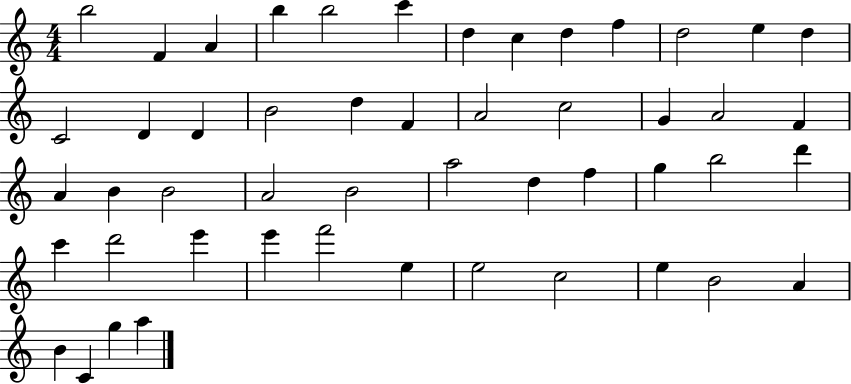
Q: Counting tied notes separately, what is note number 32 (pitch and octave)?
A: F5